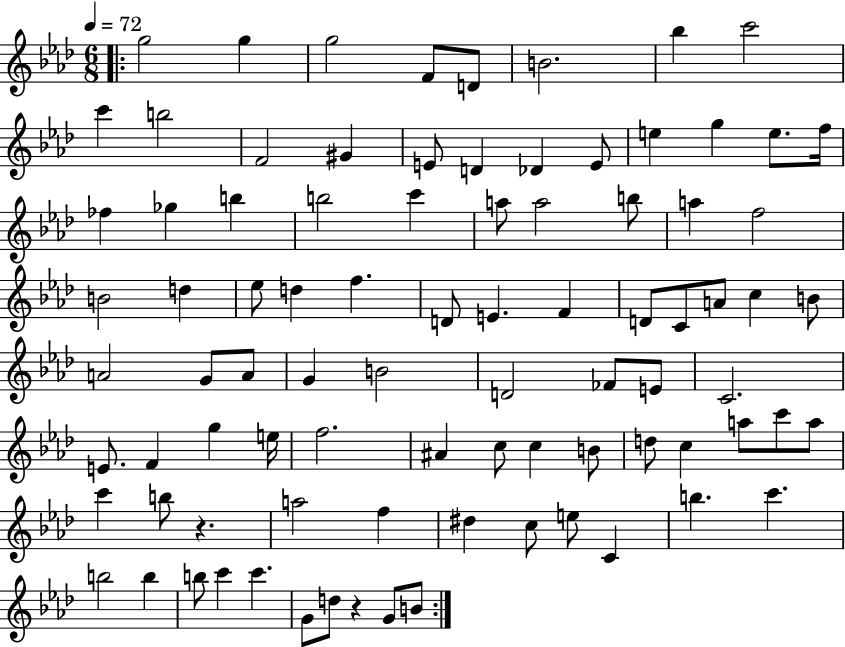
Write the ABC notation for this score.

X:1
T:
M:6/8
L:1/8
Q:1/4=72
K:Ab
|: g4 g2 | g4 F =D | =B6 | b2 c'4 |
c'2 =b4 | F4 ^G2 | =E =D2 _D2 =E | =e2 g2 =e3/2 f/2 |
_f2 _g2 =b2 | =b4 c'2 | =a =a4 =b | =a2 f4 |
=B4 =d2 | e =d2 f3 | =D =E3 F2 | =D C =A c2 =B |
=A4 G =A | G2 =B4 | =D4 _F =E | C6 |
=E3/2 F2 g2 =e/2 | f6 | ^A2 c c2 =B | =d c2 =a c' =a |
c'2 =b z3 | =a4 f2 | ^d2 c =e C2 | =b3 c'3 |
=b4 =b2 | =b c'2 c'3 | G =d z2 G =B :|